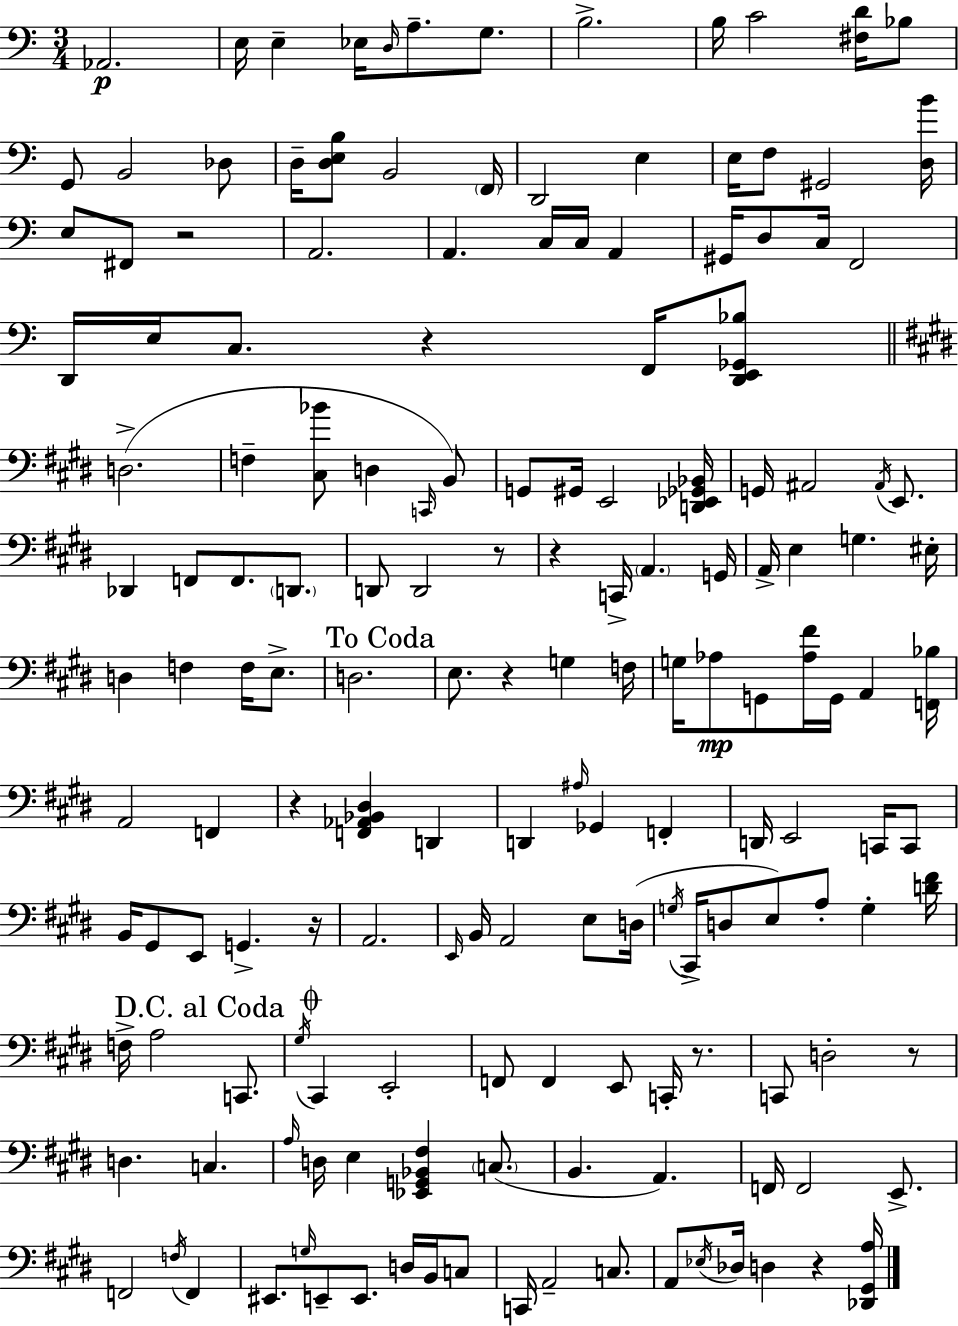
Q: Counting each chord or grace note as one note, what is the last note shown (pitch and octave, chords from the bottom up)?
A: [Db2,G#2,A3]